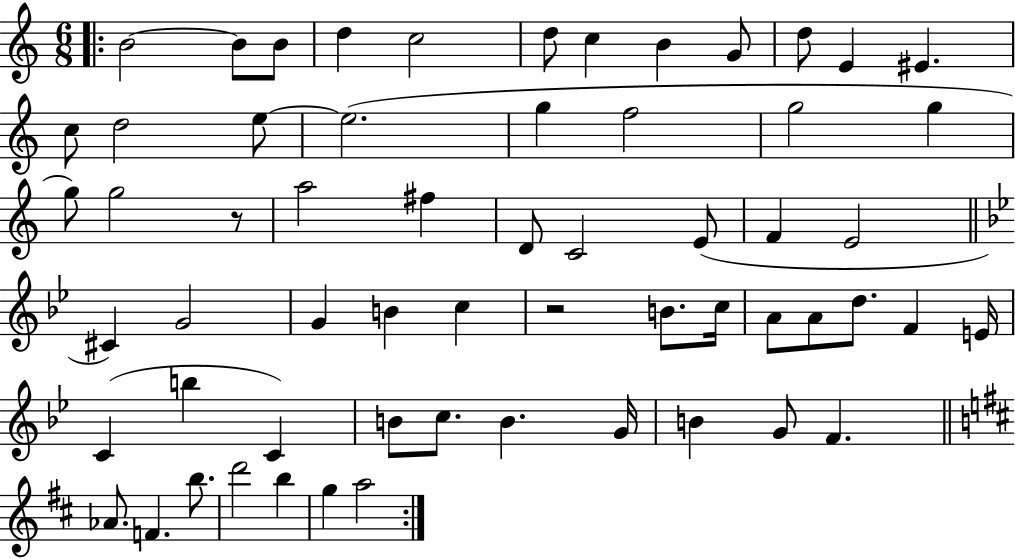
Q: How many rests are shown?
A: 2